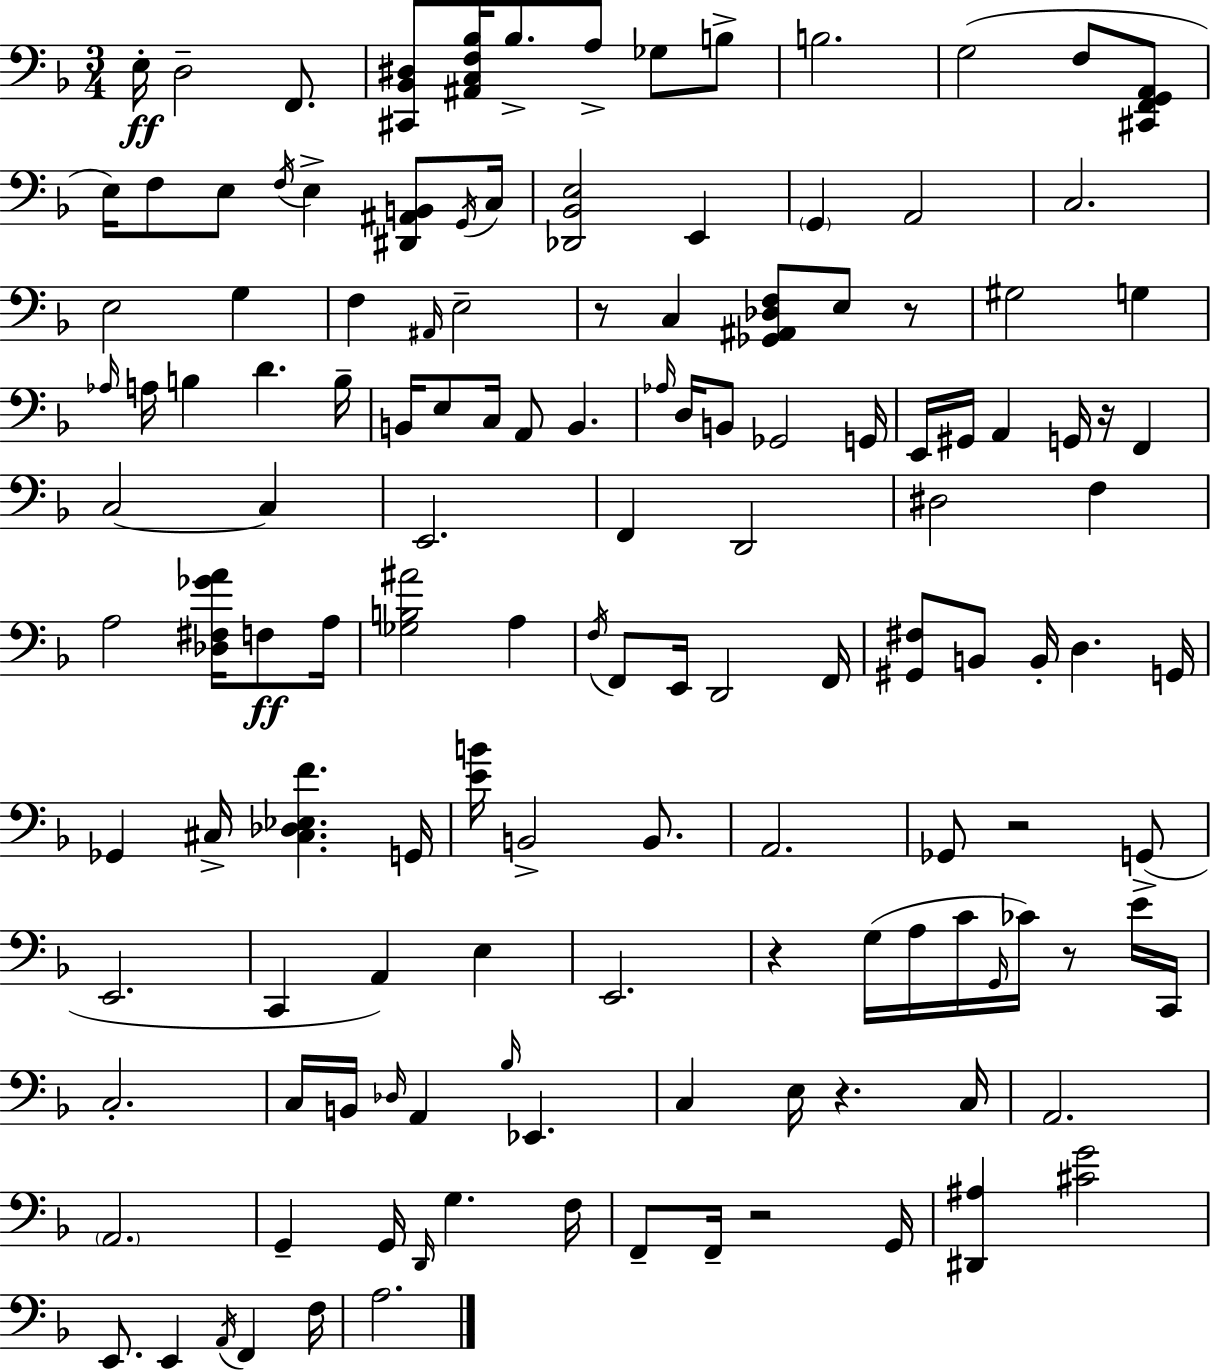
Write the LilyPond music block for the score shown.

{
  \clef bass
  \numericTimeSignature
  \time 3/4
  \key f \major
  e16-.\ff d2-- f,8. | <cis, bes, dis>8 <ais, c f bes>16 bes8.-> a8-> ges8 b8-> | b2. | g2( f8 <cis, f, g, a,>8 | \break e16) f8 e8 \acciaccatura { f16 } e4-> <dis, ais, b,>8 \acciaccatura { g,16 } c16 | <des, bes, e>2 e,4 | \parenthesize g,4 a,2 | c2. | \break e2 g4 | f4 \grace { ais,16 } e2-- | r8 c4 <ges, ais, des f>8 e8 r8 | gis2 g4 | \break \grace { aes16 } a16 b4 d'4. b16-- | b,16 e8 c16 a,8 b,4. | \grace { aes16 } d16 b,8 ges,2 g,16 | e,16 gis,16 a,4 g,16 r16 f,4 | \break c2~ c4 | e,2. | f,4 d,2 | dis2 f4 | \break a2 <des fis ges' a'>16 f8\ff a16 | <ges b ais'>2 a4 | \acciaccatura { f16 } f,8 e,16 d,2 f,16 | <gis, fis>8 b,8 b,16-. d4. g,16 | \break ges,4 cis16-> <cis des ees f'>4. g,16 | <e' b'>16 b,2-> b,8. | a,2. | ges,8 r2 g,8->( | \break e,2. | c,4 a,4) e4 | e,2. | r4 g16( a16 c'16 \grace { g,16 } ces'16) r8 e'16 c,16 | \break c2.-. | c16 b,16 \grace { des16 } a,4 \grace { bes16 } ees,4. | c4 e16 r4. c16 | a,2. | \break \parenthesize a,2. | g,4-- g,16 \grace { d,16 } g4. f16 | f,8-- f,16-- r2 g,16 | <dis, ais>4 <cis' g'>2 | \break e,8. e,4 \acciaccatura { a,16 } f,4 f16 | a2. | \bar "|."
}